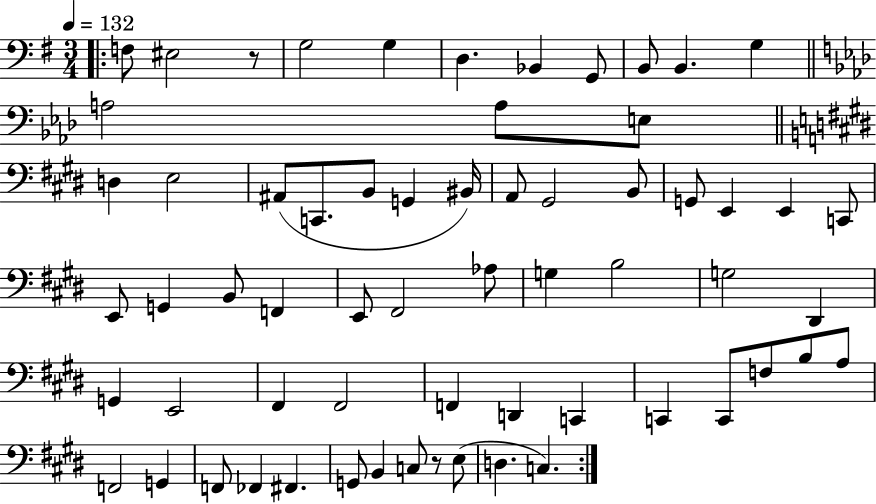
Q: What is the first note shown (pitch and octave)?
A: F3